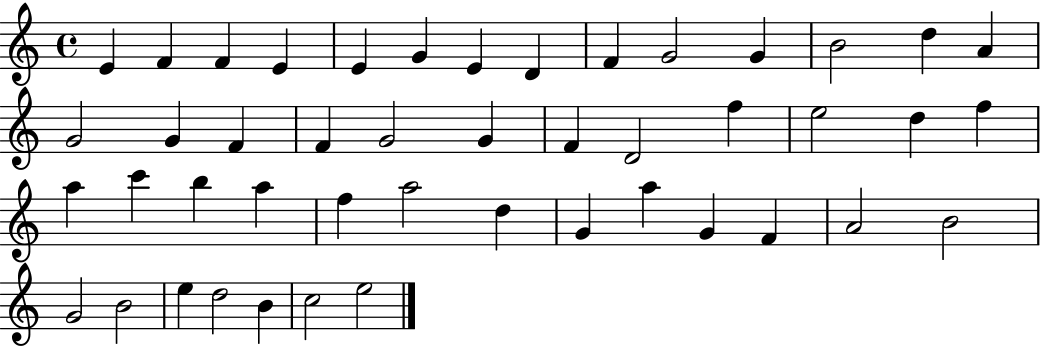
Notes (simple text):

E4/q F4/q F4/q E4/q E4/q G4/q E4/q D4/q F4/q G4/h G4/q B4/h D5/q A4/q G4/h G4/q F4/q F4/q G4/h G4/q F4/q D4/h F5/q E5/h D5/q F5/q A5/q C6/q B5/q A5/q F5/q A5/h D5/q G4/q A5/q G4/q F4/q A4/h B4/h G4/h B4/h E5/q D5/h B4/q C5/h E5/h